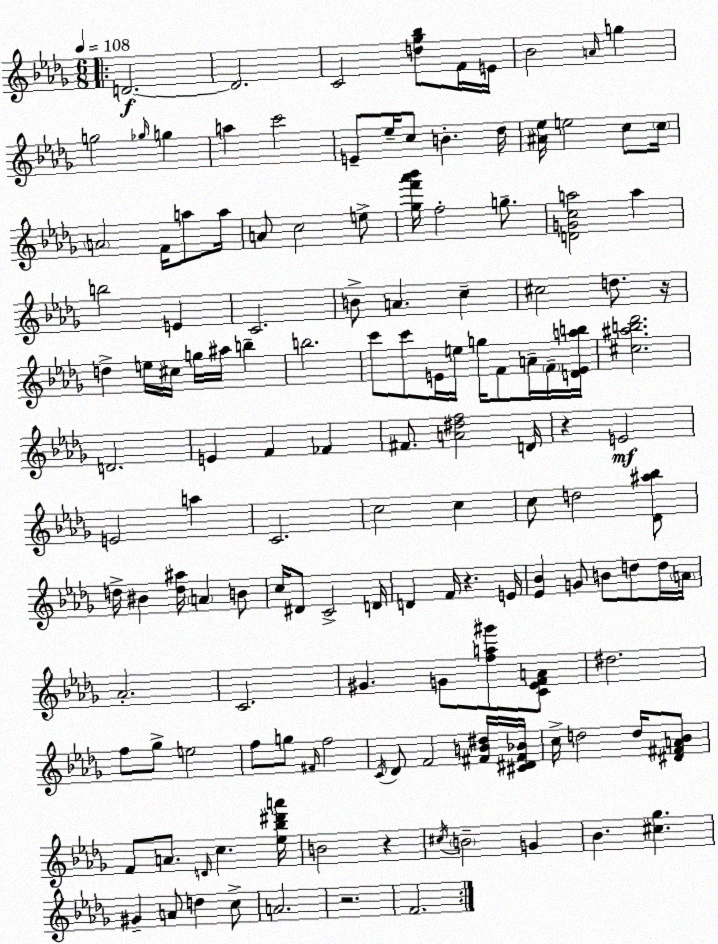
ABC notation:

X:1
T:
M:6/8
L:1/8
Q:1/4=108
K:Bbm
|: !f!=D6- | =D6 | C4 [=dgb] F/2 =E/2 | B4 {=A/2} =g2 |
=g4 {_g/2} =g2 | =a2 c'4 | !tenuto!=E !tenuto!_e/2 c .=B3 d/2 | [^Ae]/2 =e4 c c/2 |
=A4 F/2 =a =a/2 | =A c4 !accent!=e | [gf'a'b']/2 .f4 !tenuto!=g3/2 | [=D=Gc=a]4 =a2 |
=b4 =E2 | C6 | !accent!=B =A3 !tenuto!c2 | ^c4 =d3/2 z/2 |
!accent!=d2 =e/2 ^c/2 =g/2 ^a/2 !tenuto!=b2 | =b6 | c' c' =E/2 =e/2 =g/2 F !tenuto!=A/2 !tenuto!F/2 [=D=E=a=b]/2 | [^c^a=bd']6 |
=D6 | =E2 F2 _F2 | ^F3/2 [=A^d=f]4 =D/2 | z2 !mf!=E4 |
=E4 =a2 | C6 | c4 c2 | c =d4 [_D^ab] |
!accent!=d/2 ^B2 [=d^a]/2 =A2 =B | c/2 ^D !accent!C4 =D/2 | =D2 F/2 z3 =E/2 | [EB]2 =G =B =d =d/2 =A/2 |
.A6 | C6 | ^G3 =G [f=a^g'] [CEF=A] | ^d6 |
f !accent!g =e4 | f =g {^F/2} =f4 | {/C/2} D F4 [^F=B^d]/2 [^C^D^F_B]/2 | !accent!c/2 =d4 =d/2 [^D^F=AB] |
F =A3/2 {=D/2} c3 [eb^d'=a']/2 | =B4 z2 | {/^c/2} !tenuto!=B4 =G2 | B3 [^cg]3 |
!tenuto!^G2 =A =d2 !accent!c | =A6 | z6 | F6 :|